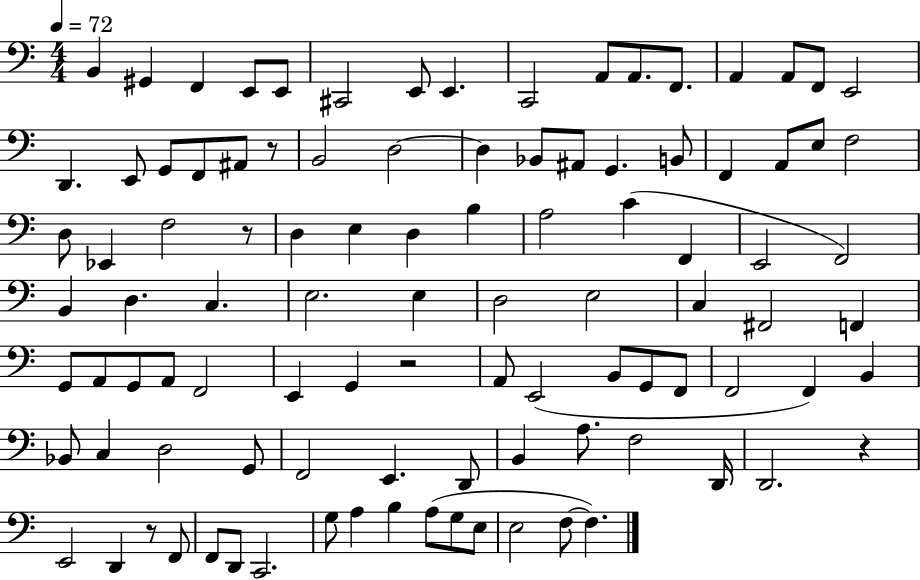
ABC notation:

X:1
T:
M:4/4
L:1/8
Q:1/4=72
K:C clef=bass
B,,2 ^G,,2 F,,2 E,, E,, | ^C,,4 E,, E,,3 | C,,4 A,, A,,3/2 F,,3/2 | A,,2 A,, F,, E,,4 |
D,,3 E,, G,, F,, ^A,, z | B,,4 D,4- | D,2 _B,, ^A,, G,,3 =B,, | F,,2 A,, E, F,4 |
D, _E,,2 F,4 z | D,2 E,2 D,2 B,2 | A,4 (C2 F,,2 | E,,4 F,,4) |
B,,2 D,3 C,3 | E,6 E,2 | D,4 E,4 | C,2 ^F,,4 =F,,2 |
G,, A,, G,, A,, F,,4 | E,,2 G,,2 z4 | A,, (E,,4 B,, G,, F,, | F,,4 F,,2) B,,2 |
_B,, C,2 D,4 G,, | F,,4 E,,3 D,, | B,,2 A,3/2 F,4 D,,/2 | D,,6 z2 |
E,,4 D,,2 z F,, | F,, D,, C,,6 | G, A,2 B,2 (A, G, E, | E,4 F,- F,3) |]